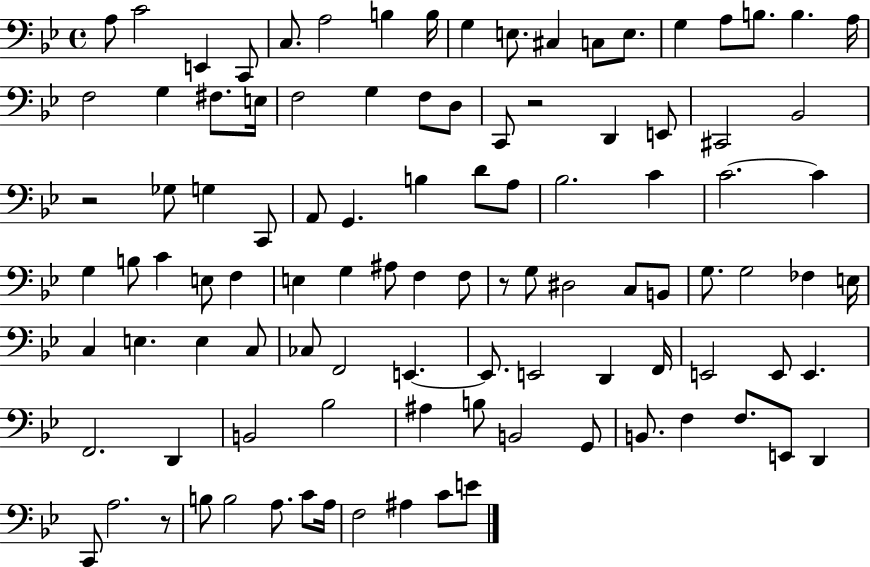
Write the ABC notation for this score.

X:1
T:
M:C
L:1/8
K:Bb clef=bass
A, C4 =E,,2 C,, | C,3/2 A,4 =B,2 =B,/2 | G,2 =E,3/2 ^C,2 =C, =E,3/2 | G,2 A, =B,3/2 =B,3 A,/2 |
F,4 G,2 ^F,3/2 =E,/2 | F,4 G,2 F, D, | C,, z4 D,,2 =E,, | ^C,,4 B,,4 |
z4 _G, =G,2 C,, | A,, G,,3 =B,2 D A, | B,6 C2 | C6- C2 |
G,2 =B, C2 =E, F,2 | =E,2 G,2 ^A, F,2 F, | z G, ^D,4 C, =B,, | G,3/2 G,4 _F,2 =E,/2 |
C,2 =E,3 =E,2 C, | _C, F,,4 =E,,3- | =E,,3/2 =E,,4 D,,2 F,,/2 | =E,,4 =E,, =E,,3 |
F,,6 D,,2 | =B,,4 _B,4 | ^A,2 =B, =B,,4 G,, | =B,,3/2 F,2 F,3/2 =E,, D,,2 |
C,, A,6 z | =B, =B,4 A,3/2 C A,/2 | F,4 ^A,2 C =E |]